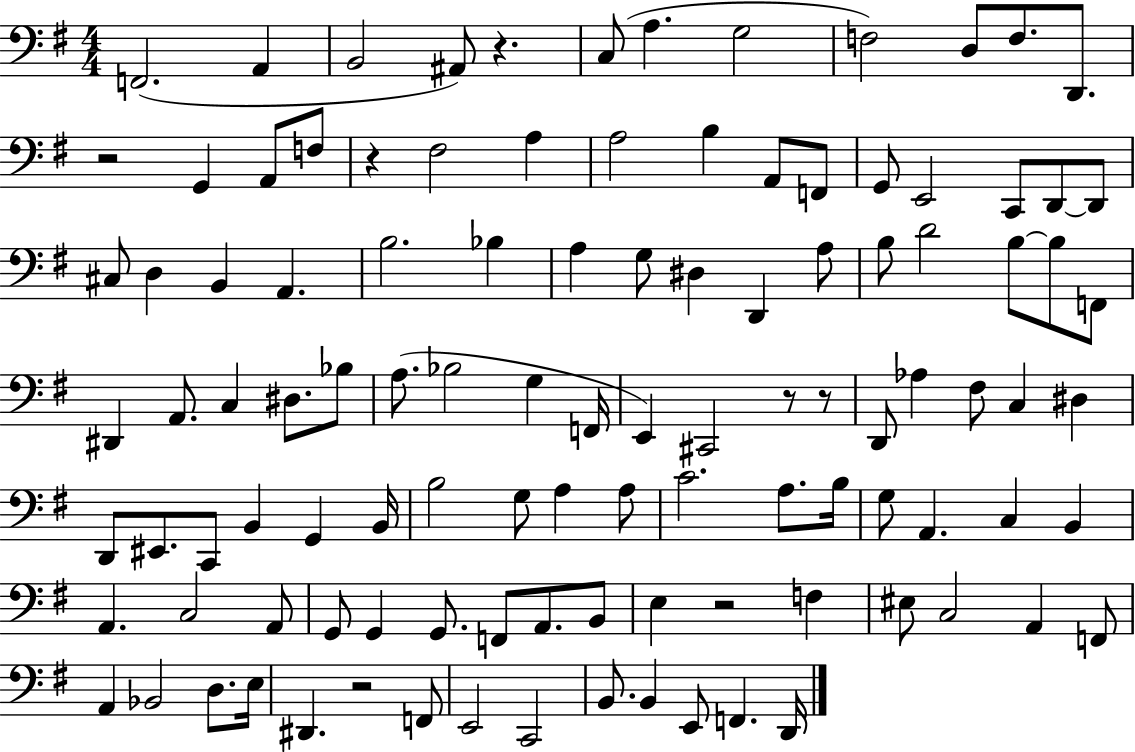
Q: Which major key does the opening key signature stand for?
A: G major